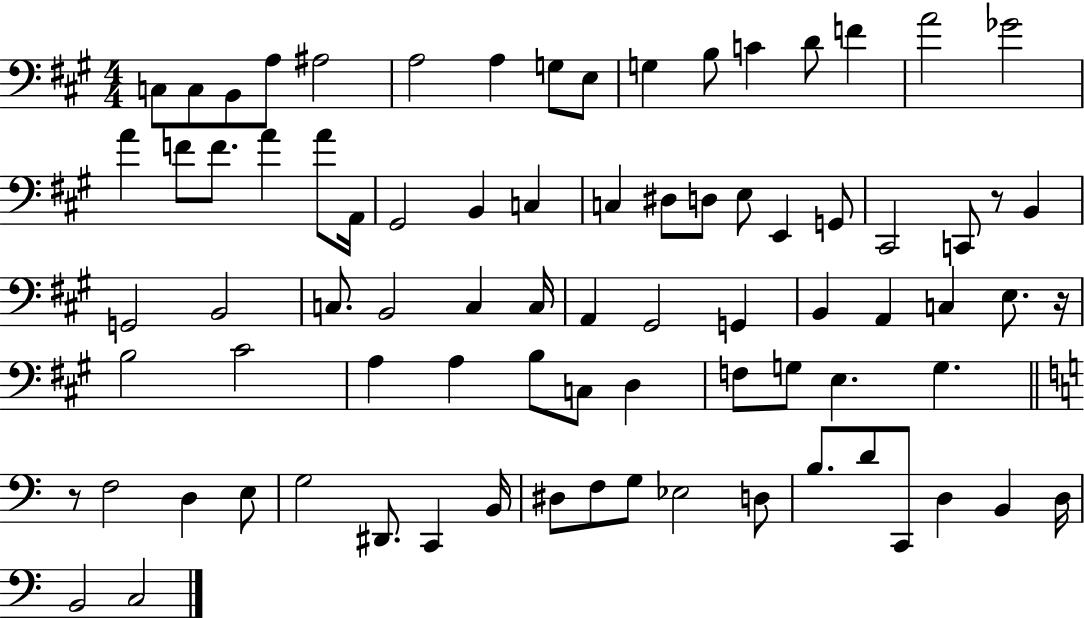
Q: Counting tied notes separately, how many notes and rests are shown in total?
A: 81